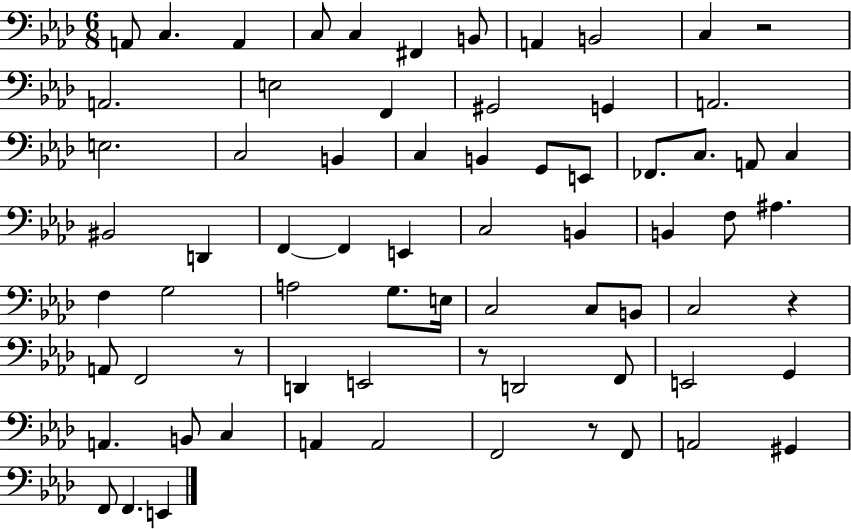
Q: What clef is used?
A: bass